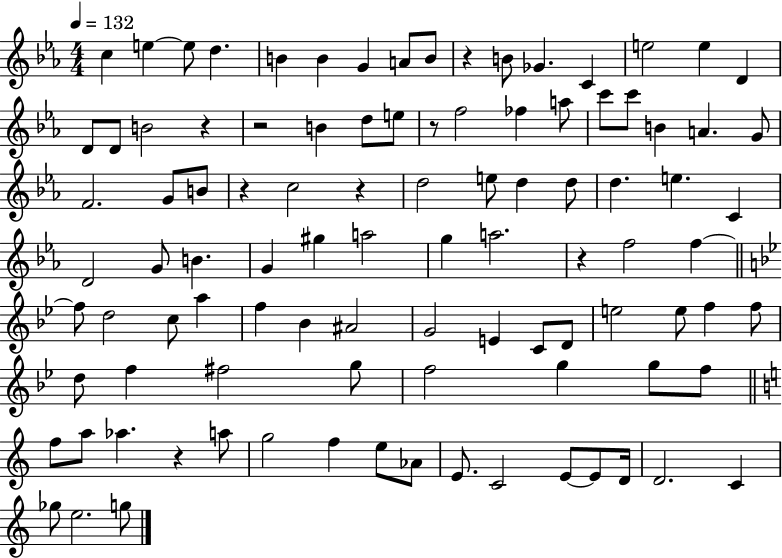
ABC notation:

X:1
T:
M:4/4
L:1/8
Q:1/4=132
K:Eb
c2 =e2- =e d3 | =B2 =B2 G2 =A =B | z2 =B _G3 C2 | =e4 =e2 D2 |
D D =B4 z2 | z4 =B2 d =e | z f4 _f2 =a | c' c' =B2 =A3 G |
F6 G =B | z2 c4 z2 | d4 =e d2 d | d3 =e3 C2 |
D4 G =B3 | G2 ^g2 =a4 | g2 =a6 | z2 f4 f2- ||
K:Bb
f d4 c a2 | f2 B2 ^A4 | G4 =E2 C D | =e4 =e f2 f |
d f2 ^f4 g | f4 g2 g f ||
K:Am
f a _a3 z2 =a | g4 f2 e _A | E3/2 C4 E- E D/2 | D6 C2 |
_g e6 =g |]